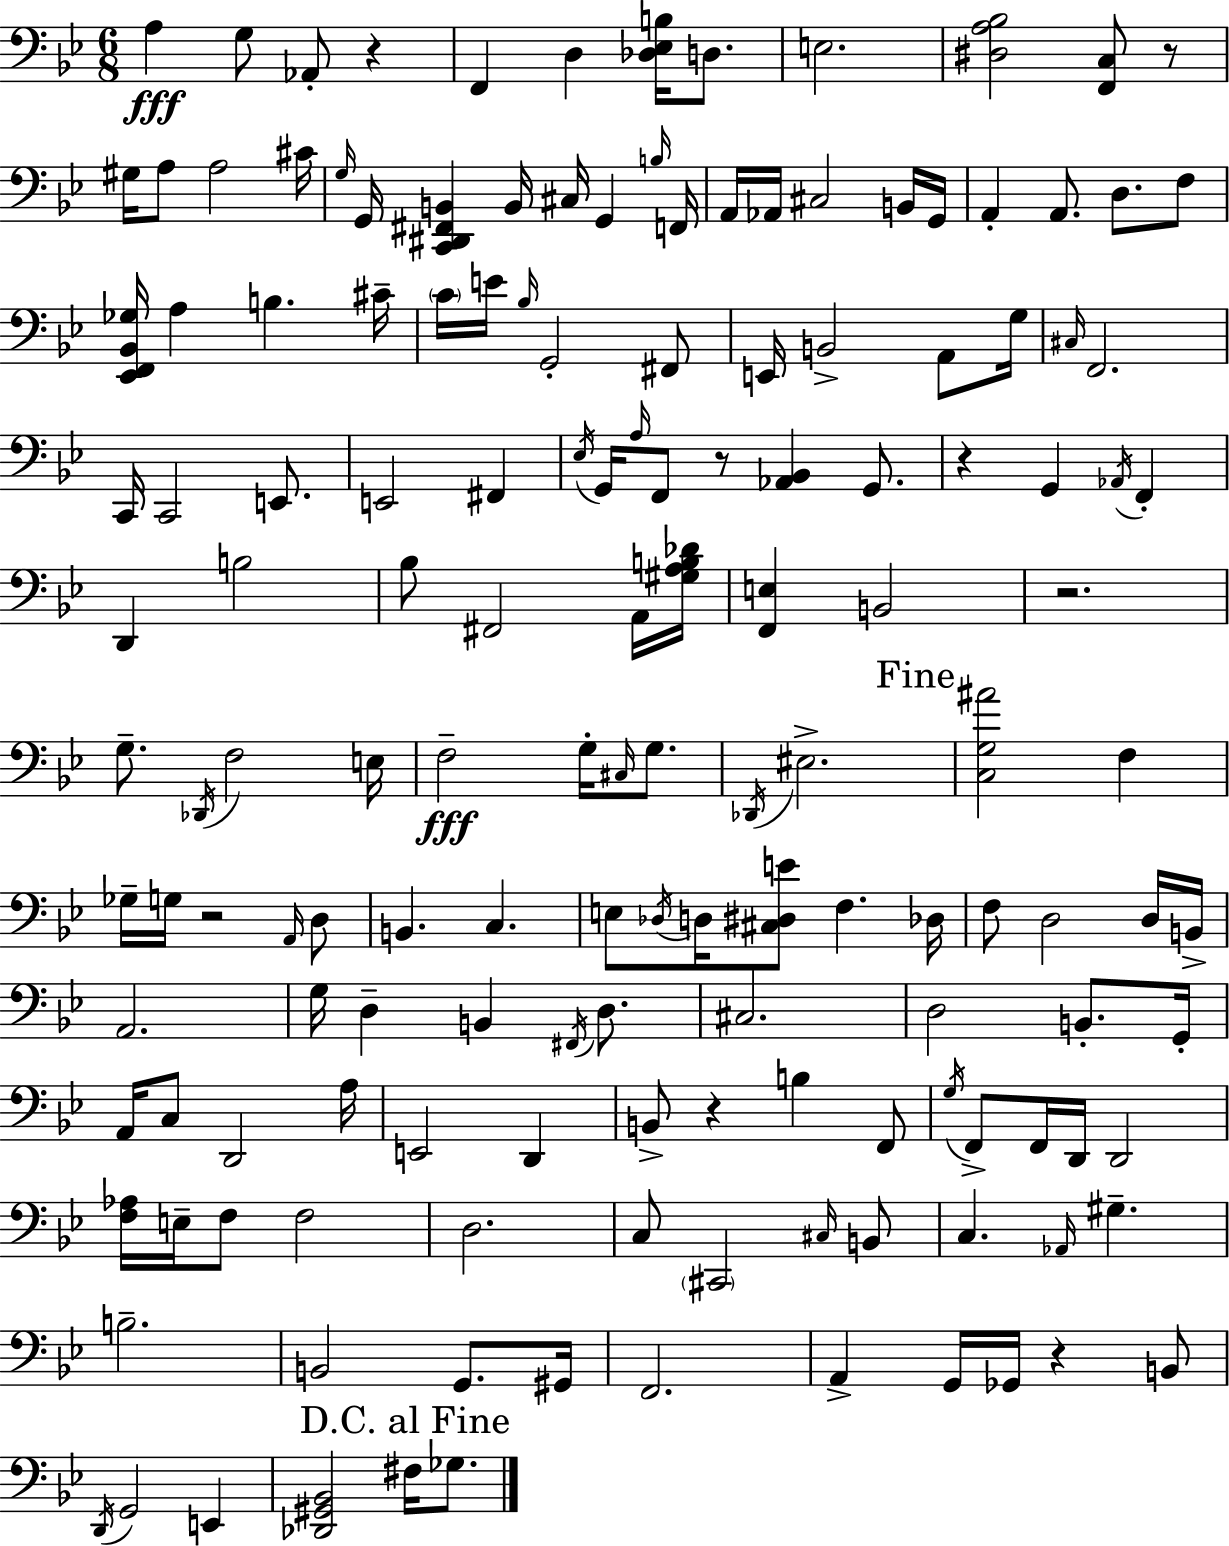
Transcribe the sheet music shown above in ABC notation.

X:1
T:
M:6/8
L:1/8
K:Bb clef=bass
!fff!A,2 G, ._A,, z2 | F,,2 D,2 [_D,E,=B,]/2 =D,3/2 | =E,6 | [^D,A,B,]4 [F,,C,] z |
^G,/2 A, A,4 ^C/2 | {G,/2} G,,/2 [C,,^D,,^F,,=B,,]2 =B,,/2 ^C,/2 G,,2 {=B,/2} =F,,/2 | A,,/2 _A,,/2 ^C,4 =B,,/2 G,,/2 | .A,,2 A,,3/2 D,3/2 F, |
[E,,F,,B,,_G,]/2 A,2 =B,3 !tenuto!^C/2 | C/2 =E/2 {B,/2} .G,,4 ^F,, | =E,,/2 !accent!=B,,4 A,, G,/2 | {^C,/2} F,,6 |
C,,/2 C,,4 =E,,3/2 | =E,,4 ^F,,2 | {/E,/2} G,,/2 {A,/2} F,, z [_A,,B,,]2 G,,3/2 | z2 G,,2 {/_A,,/2} .F,,2 |
D,,2 =B,4 | B, ^F,,4 A,,/2 [^G,A,=B,_D]/2 | [F,,=E,]2 =B,,4 | z6 |
!tenuto!G,3/2 {/_D,,/2} F,4 =E,/2 | !fff!!tenuto!F,4 .G,/2 {^C,/2} G,3/2 | {/_D,,/2} !accent!^E,6 "^Fine"| [C,G,^A]4 F,2 |
!tenuto!_G,/2 =G,/2 z4 {A,,/2} D, | =B,,3 C,3 | =E, {/_D,/2} =D,/2 [^C,^D,=E] F,3 _D,/2 | F, D,4 D,/2 !accent!=B,,/2 |
A,,6 | G,/2 !tenuto!D,2 =B,,2 {/^F,,/2} D,3/2 | ^C,6 | D,4 .=B,,3/2 .G,,/2 |
A,,/2 C, D,,4 A,/2 | =E,,4 D,,2 | !accent!=B,, z2 =B,2 F,, | {/G,/2} !accent!F,, F,,/2 D,,/2 D,,4 |
[F,_A,]/2 !tenuto!=E,/2 F, F,4 | D,6 | C, ^C,,4 {^C,/2} =B,, | C,3 {_A,,/2} !tenuto!^G,3 |
!tenuto!=B,6 | =B,,4 G,,3/2 ^G,,/2 | F,,6 | !accent!A,,2 G,,/2 _G,,/2 z2 =B,, |
{/D,,/2} G,,4 =E,,2 | [_D,,^G,,B,,]4 ^F,/2 _G,3/2 "^D.C. al Fine"|]